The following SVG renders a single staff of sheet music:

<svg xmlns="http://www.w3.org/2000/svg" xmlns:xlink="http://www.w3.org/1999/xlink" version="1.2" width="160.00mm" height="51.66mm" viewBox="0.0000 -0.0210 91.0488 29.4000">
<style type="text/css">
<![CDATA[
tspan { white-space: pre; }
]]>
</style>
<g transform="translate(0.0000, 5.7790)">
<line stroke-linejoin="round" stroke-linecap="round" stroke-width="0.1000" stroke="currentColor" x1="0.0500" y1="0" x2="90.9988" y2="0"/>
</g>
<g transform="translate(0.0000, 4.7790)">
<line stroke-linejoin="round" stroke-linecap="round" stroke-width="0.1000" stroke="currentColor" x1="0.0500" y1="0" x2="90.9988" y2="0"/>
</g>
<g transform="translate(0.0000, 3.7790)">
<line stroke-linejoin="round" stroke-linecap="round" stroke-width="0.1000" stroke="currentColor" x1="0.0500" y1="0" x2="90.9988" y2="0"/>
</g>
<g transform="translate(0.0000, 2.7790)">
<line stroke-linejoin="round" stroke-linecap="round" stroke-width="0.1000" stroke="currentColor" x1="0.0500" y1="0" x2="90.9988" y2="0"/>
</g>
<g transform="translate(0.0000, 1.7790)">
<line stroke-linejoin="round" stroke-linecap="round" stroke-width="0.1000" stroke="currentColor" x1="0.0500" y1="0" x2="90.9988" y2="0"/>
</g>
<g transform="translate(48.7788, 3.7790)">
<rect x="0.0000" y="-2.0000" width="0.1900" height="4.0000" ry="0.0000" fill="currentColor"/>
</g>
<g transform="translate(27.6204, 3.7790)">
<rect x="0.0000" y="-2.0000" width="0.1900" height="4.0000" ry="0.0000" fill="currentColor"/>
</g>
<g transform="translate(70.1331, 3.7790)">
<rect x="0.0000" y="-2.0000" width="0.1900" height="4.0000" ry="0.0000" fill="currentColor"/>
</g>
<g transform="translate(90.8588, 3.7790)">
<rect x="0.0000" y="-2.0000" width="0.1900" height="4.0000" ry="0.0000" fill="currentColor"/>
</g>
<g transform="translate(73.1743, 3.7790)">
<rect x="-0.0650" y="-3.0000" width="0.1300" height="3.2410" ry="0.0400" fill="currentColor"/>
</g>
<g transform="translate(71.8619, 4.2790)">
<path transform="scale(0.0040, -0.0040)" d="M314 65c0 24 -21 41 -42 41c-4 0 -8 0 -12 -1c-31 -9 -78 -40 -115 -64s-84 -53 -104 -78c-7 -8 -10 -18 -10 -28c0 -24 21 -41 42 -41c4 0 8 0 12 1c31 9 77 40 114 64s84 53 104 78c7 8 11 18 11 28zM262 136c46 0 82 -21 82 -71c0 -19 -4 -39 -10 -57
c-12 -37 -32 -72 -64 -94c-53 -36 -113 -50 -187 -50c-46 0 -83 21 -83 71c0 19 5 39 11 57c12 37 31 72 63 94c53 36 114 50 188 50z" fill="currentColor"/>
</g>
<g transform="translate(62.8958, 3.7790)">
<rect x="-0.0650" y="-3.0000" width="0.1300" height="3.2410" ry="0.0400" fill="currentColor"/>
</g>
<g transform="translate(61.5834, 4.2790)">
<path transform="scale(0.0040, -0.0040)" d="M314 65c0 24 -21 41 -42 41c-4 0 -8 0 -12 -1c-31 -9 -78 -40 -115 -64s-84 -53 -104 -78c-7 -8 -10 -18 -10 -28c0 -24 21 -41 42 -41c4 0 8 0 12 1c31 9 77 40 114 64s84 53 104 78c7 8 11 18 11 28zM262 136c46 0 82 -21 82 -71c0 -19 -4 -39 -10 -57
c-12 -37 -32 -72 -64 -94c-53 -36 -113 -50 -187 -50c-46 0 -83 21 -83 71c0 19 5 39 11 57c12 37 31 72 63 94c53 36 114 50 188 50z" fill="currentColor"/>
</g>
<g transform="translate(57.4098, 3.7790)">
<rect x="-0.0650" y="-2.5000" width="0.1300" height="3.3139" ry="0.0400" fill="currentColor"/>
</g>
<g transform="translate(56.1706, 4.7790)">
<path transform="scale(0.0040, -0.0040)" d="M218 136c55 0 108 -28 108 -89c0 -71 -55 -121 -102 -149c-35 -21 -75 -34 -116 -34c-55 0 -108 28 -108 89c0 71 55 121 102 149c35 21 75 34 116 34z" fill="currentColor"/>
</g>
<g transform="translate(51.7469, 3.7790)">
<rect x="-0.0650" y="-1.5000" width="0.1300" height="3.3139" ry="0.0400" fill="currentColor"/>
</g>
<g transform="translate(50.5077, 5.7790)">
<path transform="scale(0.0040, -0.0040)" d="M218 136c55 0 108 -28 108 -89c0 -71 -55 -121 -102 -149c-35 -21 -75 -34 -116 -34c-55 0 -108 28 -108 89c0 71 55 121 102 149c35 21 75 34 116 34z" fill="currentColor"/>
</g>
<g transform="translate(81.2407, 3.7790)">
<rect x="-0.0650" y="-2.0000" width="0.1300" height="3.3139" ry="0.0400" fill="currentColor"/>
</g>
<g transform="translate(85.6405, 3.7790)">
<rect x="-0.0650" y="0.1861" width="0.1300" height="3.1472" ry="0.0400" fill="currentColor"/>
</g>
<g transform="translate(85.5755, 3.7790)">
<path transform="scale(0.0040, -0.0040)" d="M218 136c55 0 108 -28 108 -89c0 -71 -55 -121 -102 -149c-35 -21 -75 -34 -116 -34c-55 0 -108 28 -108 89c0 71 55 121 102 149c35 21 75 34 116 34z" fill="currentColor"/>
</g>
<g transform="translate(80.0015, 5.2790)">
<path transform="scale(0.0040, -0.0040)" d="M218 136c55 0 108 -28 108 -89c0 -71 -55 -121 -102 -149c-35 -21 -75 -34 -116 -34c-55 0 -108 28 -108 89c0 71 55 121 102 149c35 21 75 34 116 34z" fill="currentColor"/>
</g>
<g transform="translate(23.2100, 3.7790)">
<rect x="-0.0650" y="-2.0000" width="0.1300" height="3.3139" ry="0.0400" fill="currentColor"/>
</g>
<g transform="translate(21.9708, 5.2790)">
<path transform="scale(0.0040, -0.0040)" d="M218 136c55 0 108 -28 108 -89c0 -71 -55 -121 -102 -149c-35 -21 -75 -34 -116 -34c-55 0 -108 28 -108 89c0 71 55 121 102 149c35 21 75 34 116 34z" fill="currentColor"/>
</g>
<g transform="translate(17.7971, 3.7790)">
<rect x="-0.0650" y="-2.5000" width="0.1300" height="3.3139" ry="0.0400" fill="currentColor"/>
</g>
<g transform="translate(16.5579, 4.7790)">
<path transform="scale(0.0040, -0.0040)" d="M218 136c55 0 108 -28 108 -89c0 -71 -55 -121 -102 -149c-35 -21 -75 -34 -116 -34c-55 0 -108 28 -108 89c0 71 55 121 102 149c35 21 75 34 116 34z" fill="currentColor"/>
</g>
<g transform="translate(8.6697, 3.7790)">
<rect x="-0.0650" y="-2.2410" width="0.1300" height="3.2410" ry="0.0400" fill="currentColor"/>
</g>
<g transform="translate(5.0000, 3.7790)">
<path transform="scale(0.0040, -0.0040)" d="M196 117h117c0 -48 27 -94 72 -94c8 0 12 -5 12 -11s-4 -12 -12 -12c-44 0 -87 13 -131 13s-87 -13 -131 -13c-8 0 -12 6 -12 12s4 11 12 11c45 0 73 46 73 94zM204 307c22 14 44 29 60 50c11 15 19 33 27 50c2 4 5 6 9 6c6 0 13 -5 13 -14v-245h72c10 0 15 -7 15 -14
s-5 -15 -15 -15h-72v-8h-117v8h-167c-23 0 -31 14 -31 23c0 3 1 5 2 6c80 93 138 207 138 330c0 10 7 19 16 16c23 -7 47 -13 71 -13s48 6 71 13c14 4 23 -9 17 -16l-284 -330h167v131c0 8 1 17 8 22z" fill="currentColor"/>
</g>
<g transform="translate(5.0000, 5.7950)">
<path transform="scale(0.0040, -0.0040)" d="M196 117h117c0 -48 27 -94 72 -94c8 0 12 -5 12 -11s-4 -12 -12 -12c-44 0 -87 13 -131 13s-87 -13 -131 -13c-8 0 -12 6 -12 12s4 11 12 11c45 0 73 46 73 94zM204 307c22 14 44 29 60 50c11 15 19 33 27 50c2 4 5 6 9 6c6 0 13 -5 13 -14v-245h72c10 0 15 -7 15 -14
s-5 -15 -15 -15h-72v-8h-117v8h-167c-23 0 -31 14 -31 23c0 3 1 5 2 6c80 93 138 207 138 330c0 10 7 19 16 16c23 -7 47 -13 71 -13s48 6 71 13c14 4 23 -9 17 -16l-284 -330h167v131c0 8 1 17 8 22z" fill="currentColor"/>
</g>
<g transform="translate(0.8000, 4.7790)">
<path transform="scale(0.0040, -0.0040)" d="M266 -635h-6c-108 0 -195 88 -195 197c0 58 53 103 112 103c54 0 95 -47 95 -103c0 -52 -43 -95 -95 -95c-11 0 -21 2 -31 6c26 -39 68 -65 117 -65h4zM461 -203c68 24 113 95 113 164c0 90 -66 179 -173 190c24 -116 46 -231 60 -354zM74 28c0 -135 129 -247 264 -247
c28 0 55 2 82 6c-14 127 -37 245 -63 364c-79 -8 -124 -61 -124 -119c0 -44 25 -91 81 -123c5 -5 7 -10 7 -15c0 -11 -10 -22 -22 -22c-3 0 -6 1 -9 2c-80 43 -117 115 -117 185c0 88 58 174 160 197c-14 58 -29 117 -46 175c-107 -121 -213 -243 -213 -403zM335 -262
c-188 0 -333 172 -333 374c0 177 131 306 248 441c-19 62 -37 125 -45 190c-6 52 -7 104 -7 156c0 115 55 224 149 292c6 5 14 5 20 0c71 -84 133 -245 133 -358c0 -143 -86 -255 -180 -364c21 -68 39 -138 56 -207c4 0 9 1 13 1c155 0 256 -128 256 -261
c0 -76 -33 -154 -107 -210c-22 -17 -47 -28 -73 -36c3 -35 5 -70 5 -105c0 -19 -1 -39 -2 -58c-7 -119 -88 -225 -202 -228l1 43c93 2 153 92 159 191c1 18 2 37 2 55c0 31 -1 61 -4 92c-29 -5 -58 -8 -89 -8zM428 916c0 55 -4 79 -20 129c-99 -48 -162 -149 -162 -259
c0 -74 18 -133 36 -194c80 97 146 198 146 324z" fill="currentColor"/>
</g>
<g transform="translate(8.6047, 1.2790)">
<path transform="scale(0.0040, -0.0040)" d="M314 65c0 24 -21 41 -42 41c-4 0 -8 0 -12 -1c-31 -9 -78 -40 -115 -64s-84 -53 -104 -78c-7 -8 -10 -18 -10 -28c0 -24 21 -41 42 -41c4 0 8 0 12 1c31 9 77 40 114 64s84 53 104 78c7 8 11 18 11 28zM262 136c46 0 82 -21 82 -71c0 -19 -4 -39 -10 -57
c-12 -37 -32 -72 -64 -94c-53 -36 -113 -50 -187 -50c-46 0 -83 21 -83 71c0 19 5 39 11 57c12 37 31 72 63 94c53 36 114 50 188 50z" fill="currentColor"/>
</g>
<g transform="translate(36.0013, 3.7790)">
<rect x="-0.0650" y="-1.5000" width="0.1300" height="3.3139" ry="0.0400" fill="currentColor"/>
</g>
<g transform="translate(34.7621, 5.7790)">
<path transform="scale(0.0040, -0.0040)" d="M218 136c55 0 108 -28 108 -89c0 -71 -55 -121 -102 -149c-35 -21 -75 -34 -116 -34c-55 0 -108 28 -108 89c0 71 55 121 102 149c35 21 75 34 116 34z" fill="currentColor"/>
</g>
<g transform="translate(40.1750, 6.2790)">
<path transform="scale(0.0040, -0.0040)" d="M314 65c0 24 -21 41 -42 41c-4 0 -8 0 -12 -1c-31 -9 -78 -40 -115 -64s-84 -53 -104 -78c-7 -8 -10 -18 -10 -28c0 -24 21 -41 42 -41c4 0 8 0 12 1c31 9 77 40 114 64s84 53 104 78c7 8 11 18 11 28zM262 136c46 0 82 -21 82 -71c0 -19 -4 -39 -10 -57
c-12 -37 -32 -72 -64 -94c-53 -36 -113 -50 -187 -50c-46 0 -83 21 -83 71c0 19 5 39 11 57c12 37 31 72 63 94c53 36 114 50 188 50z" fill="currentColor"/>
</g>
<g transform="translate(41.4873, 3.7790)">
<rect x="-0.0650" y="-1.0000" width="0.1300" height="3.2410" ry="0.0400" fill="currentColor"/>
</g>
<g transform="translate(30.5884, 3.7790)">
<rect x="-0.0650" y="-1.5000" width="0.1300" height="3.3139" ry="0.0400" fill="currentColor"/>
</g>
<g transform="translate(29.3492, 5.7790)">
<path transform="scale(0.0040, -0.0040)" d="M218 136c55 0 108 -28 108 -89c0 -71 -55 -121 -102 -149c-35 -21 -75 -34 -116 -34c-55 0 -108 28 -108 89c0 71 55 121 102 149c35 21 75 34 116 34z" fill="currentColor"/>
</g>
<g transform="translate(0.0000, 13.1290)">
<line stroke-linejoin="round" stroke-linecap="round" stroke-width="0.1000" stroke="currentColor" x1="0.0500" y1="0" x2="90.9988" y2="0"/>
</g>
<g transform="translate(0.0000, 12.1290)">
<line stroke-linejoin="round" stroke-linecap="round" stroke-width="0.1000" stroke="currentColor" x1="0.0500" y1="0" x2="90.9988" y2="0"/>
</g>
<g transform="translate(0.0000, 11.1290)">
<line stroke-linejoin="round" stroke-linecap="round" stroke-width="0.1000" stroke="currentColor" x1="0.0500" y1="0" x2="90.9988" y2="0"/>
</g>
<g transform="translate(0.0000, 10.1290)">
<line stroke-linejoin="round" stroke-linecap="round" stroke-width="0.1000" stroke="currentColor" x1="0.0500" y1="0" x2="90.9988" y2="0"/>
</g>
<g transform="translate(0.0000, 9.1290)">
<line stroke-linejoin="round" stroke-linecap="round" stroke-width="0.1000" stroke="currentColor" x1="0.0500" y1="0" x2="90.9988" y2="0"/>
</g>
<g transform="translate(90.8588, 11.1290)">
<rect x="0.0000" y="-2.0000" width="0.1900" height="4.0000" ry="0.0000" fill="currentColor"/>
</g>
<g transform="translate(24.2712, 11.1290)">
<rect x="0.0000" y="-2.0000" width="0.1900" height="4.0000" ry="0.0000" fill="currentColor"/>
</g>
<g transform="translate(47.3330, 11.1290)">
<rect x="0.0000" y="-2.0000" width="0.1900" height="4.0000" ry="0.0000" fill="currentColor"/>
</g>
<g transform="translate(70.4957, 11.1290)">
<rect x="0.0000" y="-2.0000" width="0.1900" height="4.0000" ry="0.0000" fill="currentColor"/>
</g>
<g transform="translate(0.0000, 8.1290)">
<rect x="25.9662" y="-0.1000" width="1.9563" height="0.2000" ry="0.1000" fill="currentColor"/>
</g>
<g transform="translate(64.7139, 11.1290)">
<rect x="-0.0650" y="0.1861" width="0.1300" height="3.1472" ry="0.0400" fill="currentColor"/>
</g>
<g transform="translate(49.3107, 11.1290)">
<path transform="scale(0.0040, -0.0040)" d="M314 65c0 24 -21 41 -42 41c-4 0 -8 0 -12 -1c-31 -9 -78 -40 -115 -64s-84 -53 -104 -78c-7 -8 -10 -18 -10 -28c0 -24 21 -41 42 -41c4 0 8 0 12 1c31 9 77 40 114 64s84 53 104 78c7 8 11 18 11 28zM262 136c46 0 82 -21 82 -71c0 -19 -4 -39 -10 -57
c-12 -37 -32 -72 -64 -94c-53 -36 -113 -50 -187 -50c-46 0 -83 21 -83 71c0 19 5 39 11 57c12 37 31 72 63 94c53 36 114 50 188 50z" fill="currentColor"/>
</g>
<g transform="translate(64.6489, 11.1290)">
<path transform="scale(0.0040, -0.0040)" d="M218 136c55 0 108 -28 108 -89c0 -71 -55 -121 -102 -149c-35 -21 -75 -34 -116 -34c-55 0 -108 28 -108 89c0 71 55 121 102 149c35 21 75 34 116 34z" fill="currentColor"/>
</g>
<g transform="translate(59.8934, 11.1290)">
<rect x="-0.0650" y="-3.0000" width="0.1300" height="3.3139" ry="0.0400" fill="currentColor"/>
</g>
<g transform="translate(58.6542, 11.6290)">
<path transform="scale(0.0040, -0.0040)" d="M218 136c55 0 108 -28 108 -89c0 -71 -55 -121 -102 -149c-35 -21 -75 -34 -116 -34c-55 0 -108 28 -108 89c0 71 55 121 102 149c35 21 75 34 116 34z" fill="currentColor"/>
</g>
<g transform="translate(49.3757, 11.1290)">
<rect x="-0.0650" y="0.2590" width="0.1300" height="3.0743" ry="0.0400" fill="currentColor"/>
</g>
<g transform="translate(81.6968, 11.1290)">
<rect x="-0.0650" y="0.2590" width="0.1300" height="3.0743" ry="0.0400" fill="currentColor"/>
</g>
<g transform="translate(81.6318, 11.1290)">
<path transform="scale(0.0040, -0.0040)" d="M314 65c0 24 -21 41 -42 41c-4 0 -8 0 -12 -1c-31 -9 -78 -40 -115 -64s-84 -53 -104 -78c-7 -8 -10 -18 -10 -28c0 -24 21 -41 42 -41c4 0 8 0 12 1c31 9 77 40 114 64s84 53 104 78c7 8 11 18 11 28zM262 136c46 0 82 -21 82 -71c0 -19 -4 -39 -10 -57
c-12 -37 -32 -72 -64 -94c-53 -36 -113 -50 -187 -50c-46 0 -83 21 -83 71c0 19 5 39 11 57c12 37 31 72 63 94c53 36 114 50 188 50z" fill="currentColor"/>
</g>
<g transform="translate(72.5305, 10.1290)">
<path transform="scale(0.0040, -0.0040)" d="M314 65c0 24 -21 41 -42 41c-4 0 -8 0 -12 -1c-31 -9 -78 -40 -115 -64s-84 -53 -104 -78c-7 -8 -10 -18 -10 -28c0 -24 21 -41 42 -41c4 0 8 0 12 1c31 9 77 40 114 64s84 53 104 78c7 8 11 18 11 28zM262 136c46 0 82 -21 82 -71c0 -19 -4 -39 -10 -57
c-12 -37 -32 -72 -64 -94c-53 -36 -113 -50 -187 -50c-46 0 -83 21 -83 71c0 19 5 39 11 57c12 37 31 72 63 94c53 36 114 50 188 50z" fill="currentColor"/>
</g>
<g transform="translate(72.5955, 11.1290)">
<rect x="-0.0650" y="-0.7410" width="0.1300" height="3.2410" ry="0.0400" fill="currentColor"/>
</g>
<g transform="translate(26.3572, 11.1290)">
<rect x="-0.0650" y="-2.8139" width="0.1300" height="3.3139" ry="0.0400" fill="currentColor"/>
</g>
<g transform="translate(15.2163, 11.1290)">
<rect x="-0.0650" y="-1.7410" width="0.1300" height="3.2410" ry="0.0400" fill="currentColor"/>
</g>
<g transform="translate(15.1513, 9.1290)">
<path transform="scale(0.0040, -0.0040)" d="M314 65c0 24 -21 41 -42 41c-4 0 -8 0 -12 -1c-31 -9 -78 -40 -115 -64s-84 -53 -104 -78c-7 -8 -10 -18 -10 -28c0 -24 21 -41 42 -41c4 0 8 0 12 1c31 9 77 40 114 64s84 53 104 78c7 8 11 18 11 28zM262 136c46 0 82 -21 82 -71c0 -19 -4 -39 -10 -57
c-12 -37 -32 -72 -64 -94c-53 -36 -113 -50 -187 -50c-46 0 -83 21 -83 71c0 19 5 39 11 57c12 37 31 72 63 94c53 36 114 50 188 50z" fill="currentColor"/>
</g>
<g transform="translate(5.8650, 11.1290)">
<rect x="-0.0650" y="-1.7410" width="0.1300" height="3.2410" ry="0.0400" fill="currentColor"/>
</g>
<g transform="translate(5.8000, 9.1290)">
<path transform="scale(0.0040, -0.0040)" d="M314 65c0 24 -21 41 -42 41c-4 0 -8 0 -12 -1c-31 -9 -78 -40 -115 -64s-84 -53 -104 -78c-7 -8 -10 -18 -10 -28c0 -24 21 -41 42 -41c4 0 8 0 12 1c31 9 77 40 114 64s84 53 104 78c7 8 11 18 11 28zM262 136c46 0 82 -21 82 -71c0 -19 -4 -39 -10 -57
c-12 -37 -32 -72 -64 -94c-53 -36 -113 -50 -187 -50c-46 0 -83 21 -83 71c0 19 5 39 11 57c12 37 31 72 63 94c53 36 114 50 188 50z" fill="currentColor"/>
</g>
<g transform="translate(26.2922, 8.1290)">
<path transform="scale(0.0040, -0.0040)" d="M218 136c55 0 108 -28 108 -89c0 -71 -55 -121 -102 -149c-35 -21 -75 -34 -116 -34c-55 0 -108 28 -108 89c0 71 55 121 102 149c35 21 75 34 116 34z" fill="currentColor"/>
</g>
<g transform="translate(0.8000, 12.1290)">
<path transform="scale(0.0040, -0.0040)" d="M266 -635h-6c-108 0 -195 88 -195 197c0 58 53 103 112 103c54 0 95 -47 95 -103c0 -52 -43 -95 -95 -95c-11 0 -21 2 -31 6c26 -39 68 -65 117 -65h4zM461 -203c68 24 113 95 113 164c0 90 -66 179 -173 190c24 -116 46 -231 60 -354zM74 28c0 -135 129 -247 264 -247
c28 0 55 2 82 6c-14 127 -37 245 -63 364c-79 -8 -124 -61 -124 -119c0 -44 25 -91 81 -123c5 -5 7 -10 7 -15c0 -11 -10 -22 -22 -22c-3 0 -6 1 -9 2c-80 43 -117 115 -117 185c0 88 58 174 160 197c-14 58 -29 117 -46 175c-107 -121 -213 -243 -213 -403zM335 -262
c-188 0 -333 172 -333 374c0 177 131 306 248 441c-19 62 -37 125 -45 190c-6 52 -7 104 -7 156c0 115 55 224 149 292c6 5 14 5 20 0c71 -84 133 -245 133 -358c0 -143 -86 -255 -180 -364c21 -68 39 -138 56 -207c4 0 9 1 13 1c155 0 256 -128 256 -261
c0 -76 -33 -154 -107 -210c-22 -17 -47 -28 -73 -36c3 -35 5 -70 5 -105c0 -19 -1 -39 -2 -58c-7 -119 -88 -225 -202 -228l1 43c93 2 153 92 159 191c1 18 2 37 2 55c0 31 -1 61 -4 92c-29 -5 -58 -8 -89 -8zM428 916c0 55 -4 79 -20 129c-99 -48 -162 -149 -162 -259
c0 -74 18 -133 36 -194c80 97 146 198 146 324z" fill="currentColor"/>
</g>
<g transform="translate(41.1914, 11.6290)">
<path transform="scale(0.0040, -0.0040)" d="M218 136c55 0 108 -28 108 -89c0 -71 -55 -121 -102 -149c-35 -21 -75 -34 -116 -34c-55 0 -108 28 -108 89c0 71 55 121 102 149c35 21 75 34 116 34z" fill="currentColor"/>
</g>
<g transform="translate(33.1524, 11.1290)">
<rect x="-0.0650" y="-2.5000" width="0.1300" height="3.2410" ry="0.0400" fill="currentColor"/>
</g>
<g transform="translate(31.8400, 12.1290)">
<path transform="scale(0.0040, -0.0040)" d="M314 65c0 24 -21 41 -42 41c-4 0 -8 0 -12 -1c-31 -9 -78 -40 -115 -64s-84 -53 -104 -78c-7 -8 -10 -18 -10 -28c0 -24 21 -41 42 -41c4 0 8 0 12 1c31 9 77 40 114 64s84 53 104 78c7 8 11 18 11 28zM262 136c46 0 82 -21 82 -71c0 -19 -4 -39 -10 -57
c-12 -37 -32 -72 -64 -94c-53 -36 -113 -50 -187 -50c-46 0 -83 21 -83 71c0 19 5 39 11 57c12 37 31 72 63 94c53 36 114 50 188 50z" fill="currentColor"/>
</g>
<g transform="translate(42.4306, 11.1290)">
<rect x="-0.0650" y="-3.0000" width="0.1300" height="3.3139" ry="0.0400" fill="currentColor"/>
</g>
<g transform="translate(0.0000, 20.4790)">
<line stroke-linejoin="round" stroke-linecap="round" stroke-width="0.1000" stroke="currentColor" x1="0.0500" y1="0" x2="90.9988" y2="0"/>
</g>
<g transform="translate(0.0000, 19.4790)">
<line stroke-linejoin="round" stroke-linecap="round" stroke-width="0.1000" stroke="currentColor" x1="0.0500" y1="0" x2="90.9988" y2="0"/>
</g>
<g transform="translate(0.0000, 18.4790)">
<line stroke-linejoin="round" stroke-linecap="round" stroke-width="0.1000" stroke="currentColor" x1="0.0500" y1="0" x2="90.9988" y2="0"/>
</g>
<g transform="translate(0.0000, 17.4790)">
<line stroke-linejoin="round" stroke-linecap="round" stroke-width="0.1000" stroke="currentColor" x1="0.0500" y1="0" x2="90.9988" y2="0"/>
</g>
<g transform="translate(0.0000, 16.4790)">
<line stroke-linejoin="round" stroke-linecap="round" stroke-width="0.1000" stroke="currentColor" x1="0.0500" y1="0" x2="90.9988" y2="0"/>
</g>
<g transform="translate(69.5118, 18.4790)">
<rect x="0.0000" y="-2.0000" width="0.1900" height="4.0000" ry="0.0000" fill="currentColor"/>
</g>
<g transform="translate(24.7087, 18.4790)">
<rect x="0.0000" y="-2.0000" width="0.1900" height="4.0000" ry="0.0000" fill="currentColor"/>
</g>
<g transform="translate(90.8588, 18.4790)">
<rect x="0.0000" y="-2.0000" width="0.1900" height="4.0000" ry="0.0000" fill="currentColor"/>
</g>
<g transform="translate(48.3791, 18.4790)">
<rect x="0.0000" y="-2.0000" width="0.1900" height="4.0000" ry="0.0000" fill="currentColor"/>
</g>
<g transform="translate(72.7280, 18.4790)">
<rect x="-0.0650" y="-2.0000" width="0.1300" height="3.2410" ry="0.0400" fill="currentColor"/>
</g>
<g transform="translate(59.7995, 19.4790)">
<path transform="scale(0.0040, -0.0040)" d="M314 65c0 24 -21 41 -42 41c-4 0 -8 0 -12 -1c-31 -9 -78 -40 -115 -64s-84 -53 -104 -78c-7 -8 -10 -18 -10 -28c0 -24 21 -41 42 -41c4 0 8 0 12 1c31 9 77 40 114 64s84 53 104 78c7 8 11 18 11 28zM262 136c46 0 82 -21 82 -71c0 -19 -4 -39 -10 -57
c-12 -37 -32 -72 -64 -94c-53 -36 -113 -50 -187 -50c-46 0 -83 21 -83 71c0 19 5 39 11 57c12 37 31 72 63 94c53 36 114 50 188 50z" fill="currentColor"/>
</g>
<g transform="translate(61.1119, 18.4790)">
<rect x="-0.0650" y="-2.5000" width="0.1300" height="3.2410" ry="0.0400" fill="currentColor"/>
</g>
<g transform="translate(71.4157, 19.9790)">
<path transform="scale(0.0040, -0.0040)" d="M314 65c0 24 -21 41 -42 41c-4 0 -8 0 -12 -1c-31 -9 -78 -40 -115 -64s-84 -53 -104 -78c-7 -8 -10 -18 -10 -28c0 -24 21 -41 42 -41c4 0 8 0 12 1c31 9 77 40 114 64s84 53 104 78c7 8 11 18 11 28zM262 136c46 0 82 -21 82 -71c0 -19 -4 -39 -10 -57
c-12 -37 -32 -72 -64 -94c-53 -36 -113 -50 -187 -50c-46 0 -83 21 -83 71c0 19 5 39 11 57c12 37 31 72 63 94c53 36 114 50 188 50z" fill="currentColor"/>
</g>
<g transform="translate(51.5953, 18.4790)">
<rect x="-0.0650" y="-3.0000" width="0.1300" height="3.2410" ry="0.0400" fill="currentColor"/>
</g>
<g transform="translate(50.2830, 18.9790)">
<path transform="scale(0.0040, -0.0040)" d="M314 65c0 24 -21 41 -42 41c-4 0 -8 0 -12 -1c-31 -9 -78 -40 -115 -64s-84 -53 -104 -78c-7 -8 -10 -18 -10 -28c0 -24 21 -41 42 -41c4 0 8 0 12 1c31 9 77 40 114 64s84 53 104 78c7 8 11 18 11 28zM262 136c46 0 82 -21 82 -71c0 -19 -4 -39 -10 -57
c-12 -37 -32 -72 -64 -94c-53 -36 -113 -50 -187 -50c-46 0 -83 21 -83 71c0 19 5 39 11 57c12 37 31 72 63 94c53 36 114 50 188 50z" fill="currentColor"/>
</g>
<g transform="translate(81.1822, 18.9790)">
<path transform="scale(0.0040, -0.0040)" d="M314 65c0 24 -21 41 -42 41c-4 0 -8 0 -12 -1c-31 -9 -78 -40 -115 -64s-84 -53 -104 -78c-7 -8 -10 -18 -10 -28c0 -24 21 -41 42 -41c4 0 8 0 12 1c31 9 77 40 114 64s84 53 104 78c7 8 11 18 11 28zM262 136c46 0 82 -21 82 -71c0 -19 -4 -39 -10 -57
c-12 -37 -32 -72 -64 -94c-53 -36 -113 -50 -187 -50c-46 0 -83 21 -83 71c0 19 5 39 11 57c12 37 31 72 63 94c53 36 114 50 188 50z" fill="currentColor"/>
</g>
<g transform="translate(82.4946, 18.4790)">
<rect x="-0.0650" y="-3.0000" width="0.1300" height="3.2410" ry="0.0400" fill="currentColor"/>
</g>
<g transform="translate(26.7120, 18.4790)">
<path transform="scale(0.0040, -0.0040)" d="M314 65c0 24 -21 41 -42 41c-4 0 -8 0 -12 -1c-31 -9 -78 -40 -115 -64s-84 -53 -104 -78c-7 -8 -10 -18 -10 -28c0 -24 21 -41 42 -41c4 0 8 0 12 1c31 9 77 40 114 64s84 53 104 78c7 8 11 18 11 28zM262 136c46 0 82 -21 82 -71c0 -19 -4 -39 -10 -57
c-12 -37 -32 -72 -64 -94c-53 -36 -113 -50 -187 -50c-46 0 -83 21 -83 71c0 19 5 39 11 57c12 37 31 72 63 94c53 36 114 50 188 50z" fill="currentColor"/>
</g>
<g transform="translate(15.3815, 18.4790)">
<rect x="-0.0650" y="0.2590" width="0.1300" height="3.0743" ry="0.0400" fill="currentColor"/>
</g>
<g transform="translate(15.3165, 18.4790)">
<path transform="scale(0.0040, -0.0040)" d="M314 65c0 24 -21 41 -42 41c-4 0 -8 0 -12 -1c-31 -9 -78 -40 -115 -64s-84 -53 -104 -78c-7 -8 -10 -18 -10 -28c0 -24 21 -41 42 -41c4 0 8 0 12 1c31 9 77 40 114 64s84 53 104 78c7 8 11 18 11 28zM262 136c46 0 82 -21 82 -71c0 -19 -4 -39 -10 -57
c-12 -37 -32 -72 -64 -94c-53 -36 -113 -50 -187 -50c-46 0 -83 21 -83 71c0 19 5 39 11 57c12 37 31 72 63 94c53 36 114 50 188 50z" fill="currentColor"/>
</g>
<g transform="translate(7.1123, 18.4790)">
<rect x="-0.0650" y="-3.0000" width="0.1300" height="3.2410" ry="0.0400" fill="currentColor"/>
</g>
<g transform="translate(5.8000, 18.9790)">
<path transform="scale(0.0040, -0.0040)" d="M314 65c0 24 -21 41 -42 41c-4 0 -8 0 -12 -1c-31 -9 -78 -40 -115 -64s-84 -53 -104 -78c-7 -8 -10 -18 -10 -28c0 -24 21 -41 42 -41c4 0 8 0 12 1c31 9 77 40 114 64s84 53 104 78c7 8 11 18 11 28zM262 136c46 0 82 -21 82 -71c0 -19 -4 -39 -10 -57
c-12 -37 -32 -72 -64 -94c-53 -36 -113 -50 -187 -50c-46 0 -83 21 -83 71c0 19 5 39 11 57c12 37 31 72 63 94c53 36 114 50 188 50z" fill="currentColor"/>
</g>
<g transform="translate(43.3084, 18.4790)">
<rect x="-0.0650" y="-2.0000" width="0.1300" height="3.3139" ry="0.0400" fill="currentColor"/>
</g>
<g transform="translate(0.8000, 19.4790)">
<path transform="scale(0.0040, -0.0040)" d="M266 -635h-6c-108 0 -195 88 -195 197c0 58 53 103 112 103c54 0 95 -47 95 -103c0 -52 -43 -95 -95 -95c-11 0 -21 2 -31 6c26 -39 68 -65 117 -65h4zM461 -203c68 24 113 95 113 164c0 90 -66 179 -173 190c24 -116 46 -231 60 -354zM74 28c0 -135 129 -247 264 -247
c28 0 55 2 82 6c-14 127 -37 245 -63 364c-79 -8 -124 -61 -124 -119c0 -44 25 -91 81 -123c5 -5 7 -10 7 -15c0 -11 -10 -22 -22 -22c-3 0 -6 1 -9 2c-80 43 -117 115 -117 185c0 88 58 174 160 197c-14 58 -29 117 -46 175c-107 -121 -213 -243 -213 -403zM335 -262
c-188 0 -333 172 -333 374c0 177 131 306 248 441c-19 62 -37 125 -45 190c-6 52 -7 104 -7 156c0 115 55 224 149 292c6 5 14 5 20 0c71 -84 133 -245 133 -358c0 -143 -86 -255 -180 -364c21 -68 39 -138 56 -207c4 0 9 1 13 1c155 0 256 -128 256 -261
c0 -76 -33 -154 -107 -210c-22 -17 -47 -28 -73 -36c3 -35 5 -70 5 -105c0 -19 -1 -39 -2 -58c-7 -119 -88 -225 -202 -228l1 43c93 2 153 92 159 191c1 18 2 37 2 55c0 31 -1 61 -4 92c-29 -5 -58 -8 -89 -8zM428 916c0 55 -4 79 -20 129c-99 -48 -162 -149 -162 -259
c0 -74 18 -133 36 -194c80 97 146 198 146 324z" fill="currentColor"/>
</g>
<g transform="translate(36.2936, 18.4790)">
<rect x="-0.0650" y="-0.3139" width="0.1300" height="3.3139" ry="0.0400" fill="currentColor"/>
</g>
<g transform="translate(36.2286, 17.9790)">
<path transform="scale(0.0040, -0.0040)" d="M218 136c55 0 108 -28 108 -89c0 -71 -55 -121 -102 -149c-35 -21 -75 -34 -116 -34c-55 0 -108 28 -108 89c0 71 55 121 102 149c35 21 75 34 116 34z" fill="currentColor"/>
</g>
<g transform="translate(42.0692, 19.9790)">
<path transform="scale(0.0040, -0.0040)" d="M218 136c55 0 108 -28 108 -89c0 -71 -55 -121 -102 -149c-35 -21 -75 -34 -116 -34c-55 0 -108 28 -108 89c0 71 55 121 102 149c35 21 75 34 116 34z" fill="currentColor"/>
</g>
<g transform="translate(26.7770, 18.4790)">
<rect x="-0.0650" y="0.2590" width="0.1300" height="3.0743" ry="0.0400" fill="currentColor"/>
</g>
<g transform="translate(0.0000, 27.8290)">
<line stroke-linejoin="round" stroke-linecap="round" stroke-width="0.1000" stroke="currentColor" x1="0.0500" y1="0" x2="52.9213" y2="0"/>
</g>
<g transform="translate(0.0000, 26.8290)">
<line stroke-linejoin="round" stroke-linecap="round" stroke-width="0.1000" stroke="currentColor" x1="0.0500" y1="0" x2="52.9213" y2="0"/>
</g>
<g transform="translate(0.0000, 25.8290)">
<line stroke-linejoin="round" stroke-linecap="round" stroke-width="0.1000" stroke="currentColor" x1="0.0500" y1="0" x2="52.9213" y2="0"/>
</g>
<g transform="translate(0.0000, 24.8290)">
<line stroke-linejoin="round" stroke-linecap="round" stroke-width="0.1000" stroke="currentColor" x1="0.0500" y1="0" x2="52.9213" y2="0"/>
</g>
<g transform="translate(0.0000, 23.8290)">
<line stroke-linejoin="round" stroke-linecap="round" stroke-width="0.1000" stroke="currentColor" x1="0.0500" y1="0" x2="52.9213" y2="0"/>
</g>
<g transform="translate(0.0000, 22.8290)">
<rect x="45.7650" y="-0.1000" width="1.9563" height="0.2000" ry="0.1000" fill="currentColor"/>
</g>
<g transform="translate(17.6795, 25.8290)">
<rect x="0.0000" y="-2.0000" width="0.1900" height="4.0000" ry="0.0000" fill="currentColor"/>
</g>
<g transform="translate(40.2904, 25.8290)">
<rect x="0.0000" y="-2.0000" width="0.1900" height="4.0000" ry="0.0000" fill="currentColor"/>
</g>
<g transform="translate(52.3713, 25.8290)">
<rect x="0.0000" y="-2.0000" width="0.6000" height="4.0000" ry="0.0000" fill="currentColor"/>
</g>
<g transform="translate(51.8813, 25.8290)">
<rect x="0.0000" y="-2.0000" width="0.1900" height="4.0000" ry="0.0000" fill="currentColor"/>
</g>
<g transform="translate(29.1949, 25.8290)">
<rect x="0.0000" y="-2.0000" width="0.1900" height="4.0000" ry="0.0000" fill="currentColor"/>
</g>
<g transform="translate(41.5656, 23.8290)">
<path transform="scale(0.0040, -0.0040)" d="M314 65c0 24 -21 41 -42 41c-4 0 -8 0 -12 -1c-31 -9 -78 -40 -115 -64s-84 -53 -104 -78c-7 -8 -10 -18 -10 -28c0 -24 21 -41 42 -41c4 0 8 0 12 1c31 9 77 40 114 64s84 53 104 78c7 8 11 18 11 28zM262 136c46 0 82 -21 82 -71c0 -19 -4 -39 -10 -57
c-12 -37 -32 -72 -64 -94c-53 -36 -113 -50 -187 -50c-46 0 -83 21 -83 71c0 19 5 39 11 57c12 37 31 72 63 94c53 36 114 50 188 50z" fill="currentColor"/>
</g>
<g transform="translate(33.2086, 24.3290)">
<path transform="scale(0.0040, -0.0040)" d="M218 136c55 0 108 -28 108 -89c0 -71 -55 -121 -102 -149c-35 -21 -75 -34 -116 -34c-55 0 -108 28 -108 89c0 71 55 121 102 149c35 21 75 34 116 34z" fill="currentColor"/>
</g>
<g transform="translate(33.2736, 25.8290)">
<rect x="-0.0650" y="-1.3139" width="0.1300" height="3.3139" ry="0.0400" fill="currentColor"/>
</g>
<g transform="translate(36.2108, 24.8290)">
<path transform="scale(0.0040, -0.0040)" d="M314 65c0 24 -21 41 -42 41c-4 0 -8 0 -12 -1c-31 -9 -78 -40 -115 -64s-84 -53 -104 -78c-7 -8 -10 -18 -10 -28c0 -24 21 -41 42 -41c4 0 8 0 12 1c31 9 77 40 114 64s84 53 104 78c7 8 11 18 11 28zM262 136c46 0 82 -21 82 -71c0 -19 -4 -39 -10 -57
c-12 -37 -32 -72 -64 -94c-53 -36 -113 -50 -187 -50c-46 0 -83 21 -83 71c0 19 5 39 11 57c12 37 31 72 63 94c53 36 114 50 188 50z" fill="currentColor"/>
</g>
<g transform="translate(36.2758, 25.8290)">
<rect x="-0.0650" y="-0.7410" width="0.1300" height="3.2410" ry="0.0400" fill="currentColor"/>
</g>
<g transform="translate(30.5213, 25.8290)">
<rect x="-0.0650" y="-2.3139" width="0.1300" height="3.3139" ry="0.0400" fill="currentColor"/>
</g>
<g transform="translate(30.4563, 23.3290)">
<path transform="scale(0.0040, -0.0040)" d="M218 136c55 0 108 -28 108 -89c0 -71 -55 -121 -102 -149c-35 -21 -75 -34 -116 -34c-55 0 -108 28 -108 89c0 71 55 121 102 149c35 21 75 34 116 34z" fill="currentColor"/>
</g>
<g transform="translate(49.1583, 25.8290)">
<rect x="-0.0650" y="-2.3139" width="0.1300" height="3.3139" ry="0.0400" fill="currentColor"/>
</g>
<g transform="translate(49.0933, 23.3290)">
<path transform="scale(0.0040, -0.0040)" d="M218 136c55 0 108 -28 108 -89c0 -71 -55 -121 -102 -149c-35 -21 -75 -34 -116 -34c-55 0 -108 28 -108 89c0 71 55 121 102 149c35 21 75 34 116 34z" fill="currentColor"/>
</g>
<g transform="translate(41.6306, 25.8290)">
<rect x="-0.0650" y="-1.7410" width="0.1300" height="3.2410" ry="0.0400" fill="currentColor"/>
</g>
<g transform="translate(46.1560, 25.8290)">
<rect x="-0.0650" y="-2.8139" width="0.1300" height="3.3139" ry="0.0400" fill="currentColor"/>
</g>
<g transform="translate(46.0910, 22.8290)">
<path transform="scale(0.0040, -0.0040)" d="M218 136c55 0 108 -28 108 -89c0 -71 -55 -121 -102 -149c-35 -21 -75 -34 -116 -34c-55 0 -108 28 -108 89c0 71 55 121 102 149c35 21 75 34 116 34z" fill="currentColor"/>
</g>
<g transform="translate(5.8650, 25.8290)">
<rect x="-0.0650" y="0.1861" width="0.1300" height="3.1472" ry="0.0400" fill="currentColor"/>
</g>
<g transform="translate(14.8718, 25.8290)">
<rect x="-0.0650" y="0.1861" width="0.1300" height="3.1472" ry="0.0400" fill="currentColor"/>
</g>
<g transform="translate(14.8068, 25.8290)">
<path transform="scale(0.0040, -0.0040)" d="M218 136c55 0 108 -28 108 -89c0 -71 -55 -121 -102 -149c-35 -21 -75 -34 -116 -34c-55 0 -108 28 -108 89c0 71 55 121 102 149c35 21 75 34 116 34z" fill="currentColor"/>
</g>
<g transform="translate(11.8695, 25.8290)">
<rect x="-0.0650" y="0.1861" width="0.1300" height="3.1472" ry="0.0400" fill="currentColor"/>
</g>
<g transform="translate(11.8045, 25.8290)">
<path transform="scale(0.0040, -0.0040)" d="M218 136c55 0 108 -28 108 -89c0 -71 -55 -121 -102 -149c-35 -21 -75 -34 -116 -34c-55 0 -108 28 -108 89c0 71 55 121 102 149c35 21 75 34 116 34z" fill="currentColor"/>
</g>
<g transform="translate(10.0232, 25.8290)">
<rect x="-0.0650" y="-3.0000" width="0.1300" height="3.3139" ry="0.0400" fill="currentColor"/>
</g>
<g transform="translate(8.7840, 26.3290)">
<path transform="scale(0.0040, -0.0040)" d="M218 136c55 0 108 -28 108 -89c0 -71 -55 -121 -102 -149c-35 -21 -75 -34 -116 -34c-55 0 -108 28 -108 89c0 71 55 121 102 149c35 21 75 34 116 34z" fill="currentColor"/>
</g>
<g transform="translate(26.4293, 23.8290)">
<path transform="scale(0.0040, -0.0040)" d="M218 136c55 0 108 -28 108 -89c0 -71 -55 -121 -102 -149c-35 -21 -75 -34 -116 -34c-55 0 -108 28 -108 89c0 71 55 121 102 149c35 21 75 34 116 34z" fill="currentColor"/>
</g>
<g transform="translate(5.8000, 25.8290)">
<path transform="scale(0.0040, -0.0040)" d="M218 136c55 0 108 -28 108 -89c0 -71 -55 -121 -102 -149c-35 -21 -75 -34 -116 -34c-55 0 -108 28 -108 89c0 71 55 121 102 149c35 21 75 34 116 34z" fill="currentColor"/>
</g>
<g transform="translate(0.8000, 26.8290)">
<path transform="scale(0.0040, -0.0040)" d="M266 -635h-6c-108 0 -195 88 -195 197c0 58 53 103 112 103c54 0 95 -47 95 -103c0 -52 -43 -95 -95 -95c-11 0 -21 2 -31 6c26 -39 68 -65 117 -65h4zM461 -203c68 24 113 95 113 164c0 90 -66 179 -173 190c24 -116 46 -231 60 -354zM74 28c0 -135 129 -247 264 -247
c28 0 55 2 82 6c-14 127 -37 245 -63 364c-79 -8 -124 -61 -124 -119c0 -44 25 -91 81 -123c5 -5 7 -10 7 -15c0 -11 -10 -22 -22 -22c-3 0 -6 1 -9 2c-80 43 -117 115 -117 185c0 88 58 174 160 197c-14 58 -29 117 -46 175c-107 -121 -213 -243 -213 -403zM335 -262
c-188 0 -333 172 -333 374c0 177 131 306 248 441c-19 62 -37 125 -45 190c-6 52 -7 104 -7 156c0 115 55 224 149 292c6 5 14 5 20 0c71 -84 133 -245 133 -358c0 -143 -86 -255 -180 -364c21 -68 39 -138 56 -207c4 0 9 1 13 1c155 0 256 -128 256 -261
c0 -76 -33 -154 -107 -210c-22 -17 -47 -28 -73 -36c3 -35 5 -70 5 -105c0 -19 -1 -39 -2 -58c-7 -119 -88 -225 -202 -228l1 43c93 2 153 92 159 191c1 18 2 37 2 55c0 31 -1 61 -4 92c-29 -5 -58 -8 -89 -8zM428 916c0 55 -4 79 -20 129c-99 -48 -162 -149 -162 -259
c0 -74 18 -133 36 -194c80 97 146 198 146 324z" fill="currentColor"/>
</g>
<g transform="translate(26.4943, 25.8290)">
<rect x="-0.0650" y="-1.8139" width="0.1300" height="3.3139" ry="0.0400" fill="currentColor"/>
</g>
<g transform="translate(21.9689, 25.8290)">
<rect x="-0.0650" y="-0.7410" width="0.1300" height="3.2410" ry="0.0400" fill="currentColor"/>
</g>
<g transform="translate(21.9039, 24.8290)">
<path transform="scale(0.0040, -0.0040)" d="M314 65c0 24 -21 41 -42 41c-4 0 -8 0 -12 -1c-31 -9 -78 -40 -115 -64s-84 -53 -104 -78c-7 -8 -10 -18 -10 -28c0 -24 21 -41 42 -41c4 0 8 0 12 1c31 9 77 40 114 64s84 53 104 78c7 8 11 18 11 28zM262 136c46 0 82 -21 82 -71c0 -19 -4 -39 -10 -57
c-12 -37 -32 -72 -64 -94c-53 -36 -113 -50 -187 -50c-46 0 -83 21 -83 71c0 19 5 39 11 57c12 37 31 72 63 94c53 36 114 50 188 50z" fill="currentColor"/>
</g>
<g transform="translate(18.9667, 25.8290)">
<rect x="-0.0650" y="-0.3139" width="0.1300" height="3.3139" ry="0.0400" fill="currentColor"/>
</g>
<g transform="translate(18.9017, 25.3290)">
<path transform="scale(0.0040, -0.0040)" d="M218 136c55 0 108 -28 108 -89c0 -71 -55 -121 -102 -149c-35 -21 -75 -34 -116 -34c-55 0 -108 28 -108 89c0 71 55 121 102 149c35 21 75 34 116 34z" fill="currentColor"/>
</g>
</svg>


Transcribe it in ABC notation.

X:1
T:
M:4/4
L:1/8
K:C
g4 G2 F2 | E2 E2 D4 | E2 G2 A4 | A4 F2 B2 |
f4 f4 | a2 G4 A2 | B4 A2 B2 | d4 B4 |
A4 B4 | B4 c2 F2 | A4 G4 | F4 A4 |
B2 A2 B2 B2 | c2 d4 f2 | g2 e2 d4 | f4 a2 g2 |]